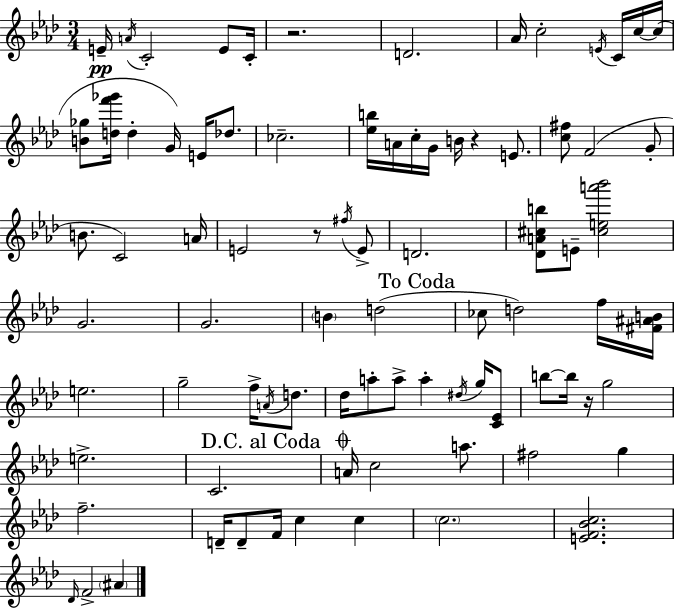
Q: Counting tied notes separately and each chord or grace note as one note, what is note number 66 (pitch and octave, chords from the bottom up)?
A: A5